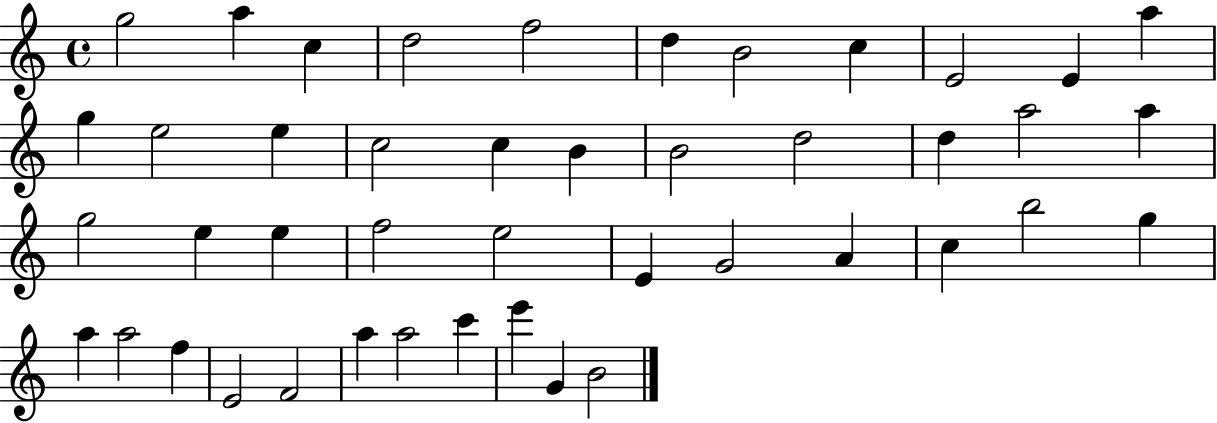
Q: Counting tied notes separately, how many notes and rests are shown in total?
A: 44